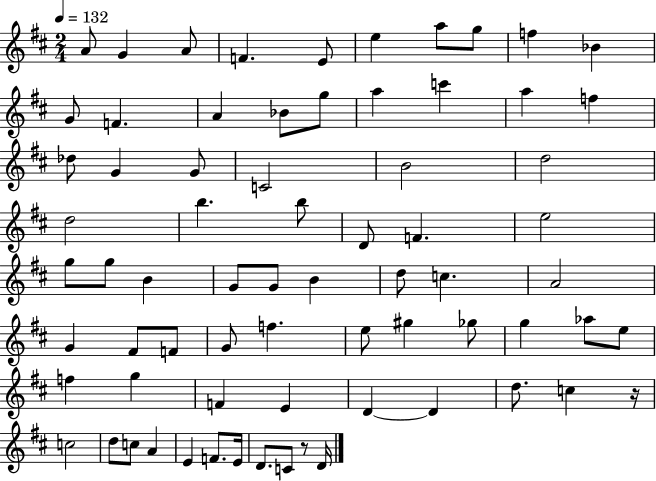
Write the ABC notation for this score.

X:1
T:
M:2/4
L:1/8
Q:1/4=132
K:D
A G2 A | =F3 E | e2 a g | =f2 _B2 |
G =F3 | A2 _B g | a2 =c'2 | a2 =f2 |
_d G2 G | =C4 | B4 | d4 |
d4 | b3 b | D =F3 | e4 |
g g B2 | G G B2 | d =c3 | A4 |
G2 F =F | G =f3 | e ^g2 _g | g2 _a e |
=f2 g2 | =F2 E2 | D2- D2 | d3/2 =c2 z/2 |
=c4 | d =c A2 | E2 =F3/2 E/2 | D3/2 =C z D/2 |]